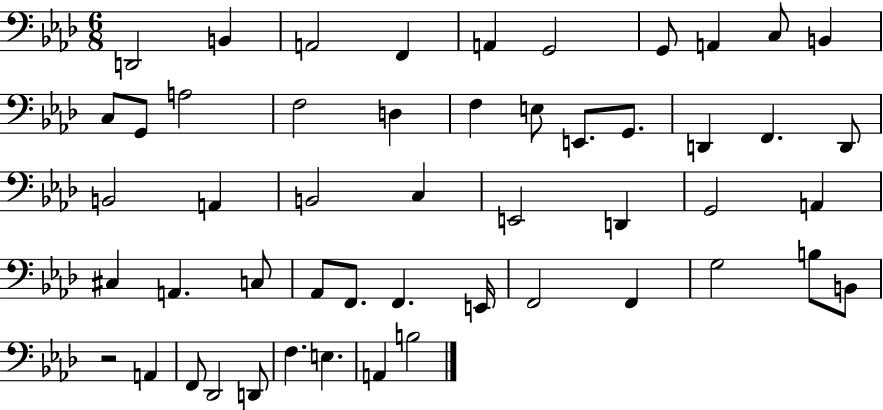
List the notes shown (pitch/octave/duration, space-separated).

D2/h B2/q A2/h F2/q A2/q G2/h G2/e A2/q C3/e B2/q C3/e G2/e A3/h F3/h D3/q F3/q E3/e E2/e. G2/e. D2/q F2/q. D2/e B2/h A2/q B2/h C3/q E2/h D2/q G2/h A2/q C#3/q A2/q. C3/e Ab2/e F2/e. F2/q. E2/s F2/h F2/q G3/h B3/e B2/e R/h A2/q F2/e Db2/h D2/e F3/q. E3/q. A2/q B3/h